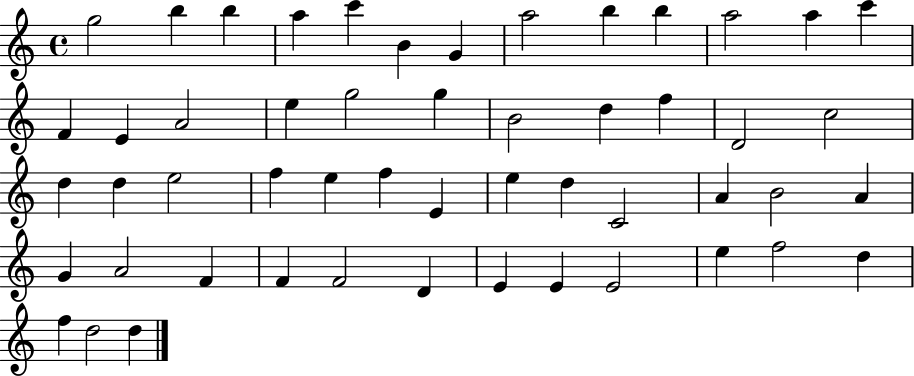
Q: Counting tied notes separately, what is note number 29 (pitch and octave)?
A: E5